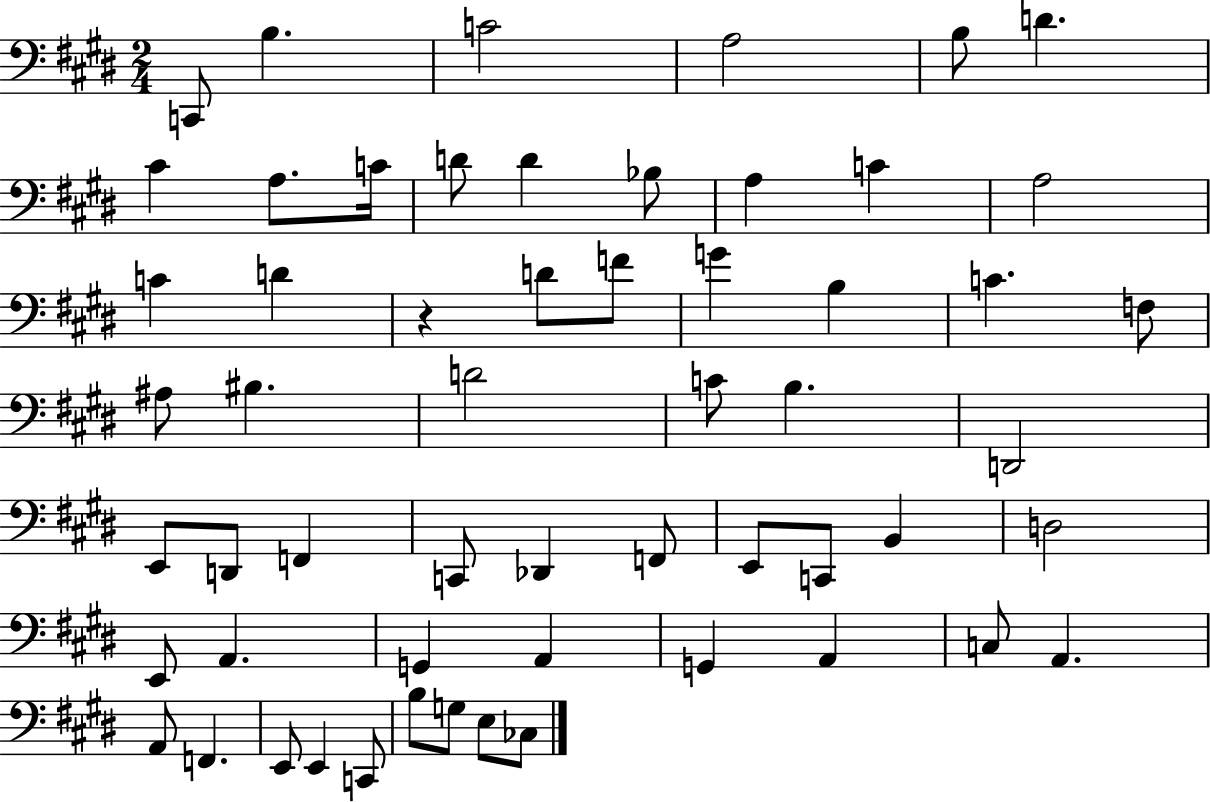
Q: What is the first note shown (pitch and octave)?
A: C2